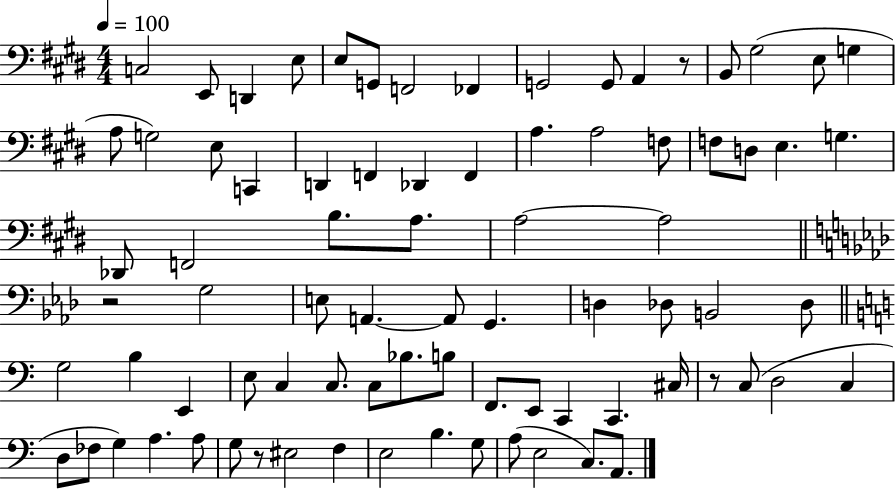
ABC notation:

X:1
T:
M:4/4
L:1/8
Q:1/4=100
K:E clef=bass
=C,4 E,, =D,,2 E, | E, =G,, =F,,4 _F,,2 | =G,,4 =G,, A,,2 z | B,, (G,4 E, =G,2 |
A, =G,4) E, =C,,2 | =D,,2 =F,,2 _D,,2 =F,,2 | A,3 A,4 =F, | =F, =D, E,3 =G,3 |
_D,, =F,,4 B,3/2 A,3/2 | A,4- A,4 ||
K:Ab clef=bass
z4 G,4 | =E, =A,,3- =A,, G,,3 | =D,2 _D, =B,,4 _D, ||
K:C clef=bass
G,4 B,2 E,,2 | E, C,2 C,3/2 C, _B,3/2 =B, | F,,3/2 E,, C,,2 C,,3 ^C,/2 | z (C, D,4 C,2 |
D, _F, G,2) A,3 A, | G, z ^E,4 F,2 | E,4 B,3 G, | (A, E,4 C,3/2) A,,3/2 |]